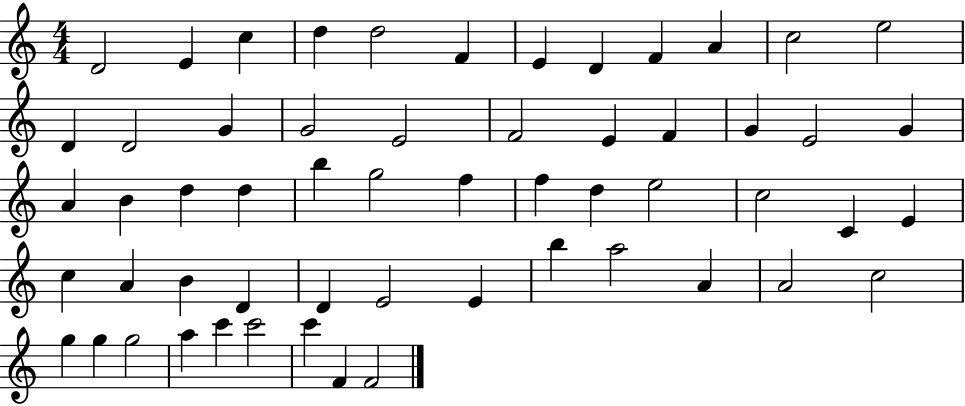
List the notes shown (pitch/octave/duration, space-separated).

D4/h E4/q C5/q D5/q D5/h F4/q E4/q D4/q F4/q A4/q C5/h E5/h D4/q D4/h G4/q G4/h E4/h F4/h E4/q F4/q G4/q E4/h G4/q A4/q B4/q D5/q D5/q B5/q G5/h F5/q F5/q D5/q E5/h C5/h C4/q E4/q C5/q A4/q B4/q D4/q D4/q E4/h E4/q B5/q A5/h A4/q A4/h C5/h G5/q G5/q G5/h A5/q C6/q C6/h C6/q F4/q F4/h